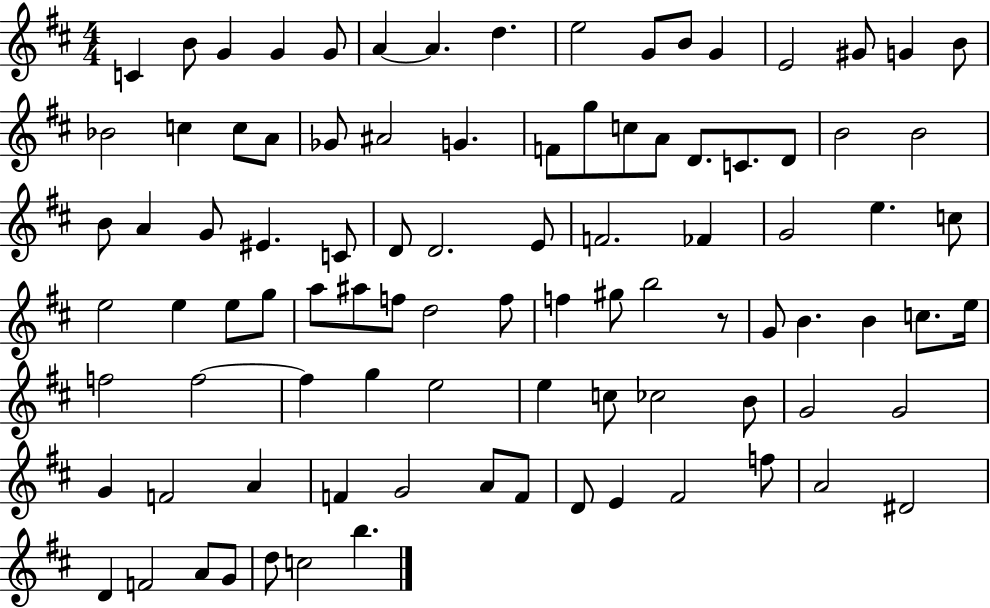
{
  \clef treble
  \numericTimeSignature
  \time 4/4
  \key d \major
  c'4 b'8 g'4 g'4 g'8 | a'4~ a'4. d''4. | e''2 g'8 b'8 g'4 | e'2 gis'8 g'4 b'8 | \break bes'2 c''4 c''8 a'8 | ges'8 ais'2 g'4. | f'8 g''8 c''8 a'8 d'8. c'8. d'8 | b'2 b'2 | \break b'8 a'4 g'8 eis'4. c'8 | d'8 d'2. e'8 | f'2. fes'4 | g'2 e''4. c''8 | \break e''2 e''4 e''8 g''8 | a''8 ais''8 f''8 d''2 f''8 | f''4 gis''8 b''2 r8 | g'8 b'4. b'4 c''8. e''16 | \break f''2 f''2~ | f''4 g''4 e''2 | e''4 c''8 ces''2 b'8 | g'2 g'2 | \break g'4 f'2 a'4 | f'4 g'2 a'8 f'8 | d'8 e'4 fis'2 f''8 | a'2 dis'2 | \break d'4 f'2 a'8 g'8 | d''8 c''2 b''4. | \bar "|."
}